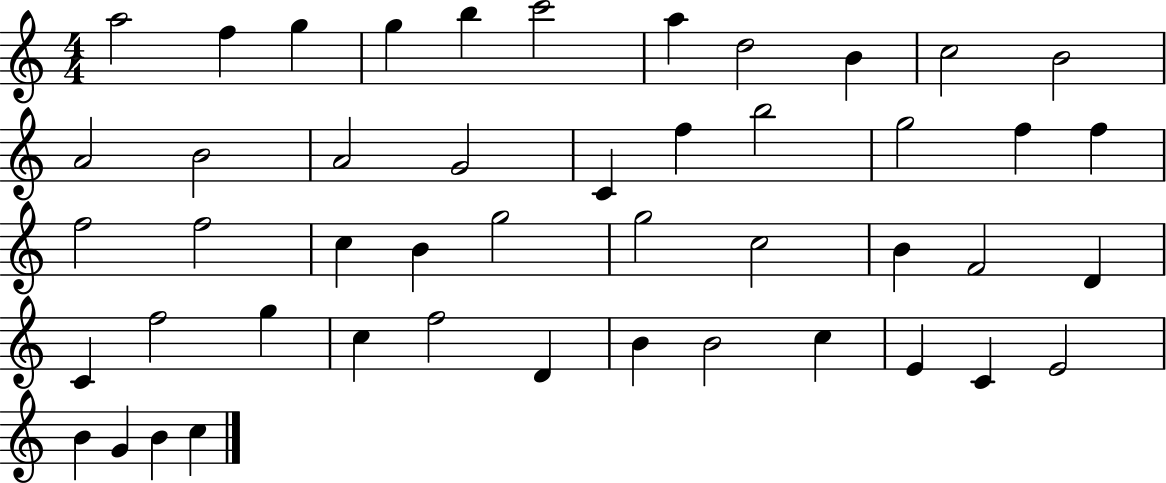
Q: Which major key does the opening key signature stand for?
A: C major